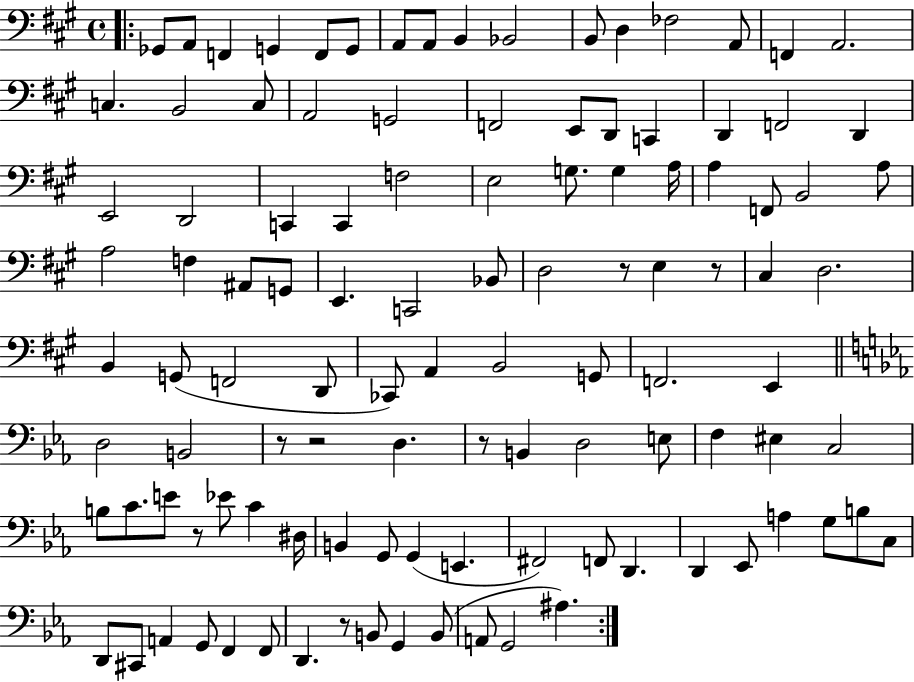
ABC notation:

X:1
T:
M:C
L:1/8
K:A clef=bass
|: _G,, A,, =F,,2 =G,,2 =F,, =G,, | A,, A,, B,,2 _B,,4 | B,, D,2 _F,4 A,, | =F,,2 A,,6 |
=C,3 B,,4 =C, | A,,4 =G,,4 | =F,,4 E,, D,, =C,,2 | D,,2 =F,,4 D,,2 |
E,,4 D,,4 | =C,,2 =C,,2 =F,4 | E,4 =G,3/2 =G,2 A,/2 | A,2 =F,, B,,4 A, |
A,4 =F,2 ^A,, =G,, | E,,3 =C,,4 _B,, | D,4 z E,2 z | C,2 D,6 |
B,,2 (=G,, =F,,4 D,, | _C,,) A,,2 B,,4 =G,, | =F,,6 E,,2 ||
K:Eb clef=bass
D,4 =B,,4 | z z4 D,3 | z =B,,2 D,4 =E, | F,2 ^E,2 C,4 |
=B, C3/2 =E z _E C2 ^D,/2 | =B,,2 G,, (G,,2 =E,,3 | ^F,,4) =F,, D,,3 | D,,2 E,, =A,2 G, =B, C, |
D,, ^C,, =A,,2 G,, F,,2 F,, | D,,3 z =B,, G,,2 (=B,, | =A,, G,,4 ^A,3) :|